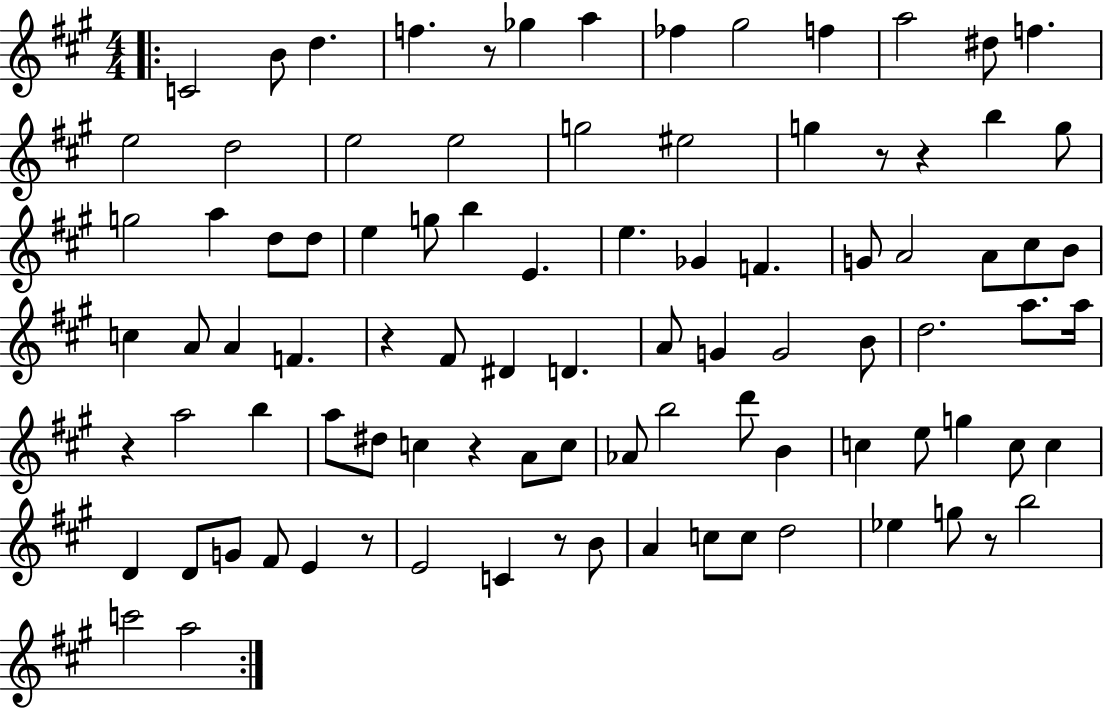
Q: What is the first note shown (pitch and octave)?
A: C4